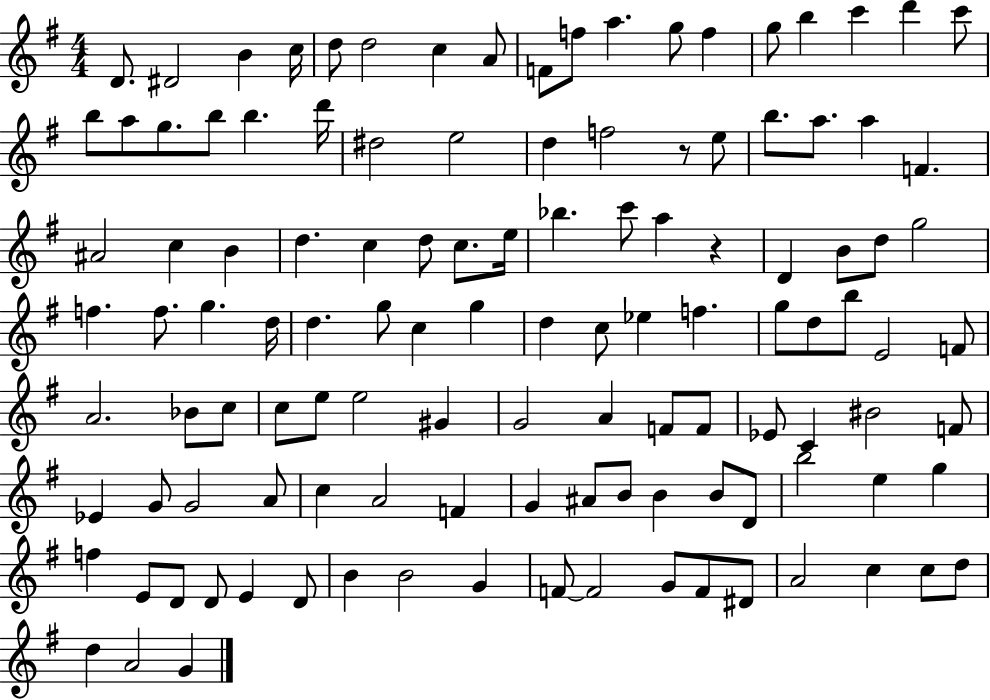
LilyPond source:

{
  \clef treble
  \numericTimeSignature
  \time 4/4
  \key g \major
  d'8. dis'2 b'4 c''16 | d''8 d''2 c''4 a'8 | f'8 f''8 a''4. g''8 f''4 | g''8 b''4 c'''4 d'''4 c'''8 | \break b''8 a''8 g''8. b''8 b''4. d'''16 | dis''2 e''2 | d''4 f''2 r8 e''8 | b''8. a''8. a''4 f'4. | \break ais'2 c''4 b'4 | d''4. c''4 d''8 c''8. e''16 | bes''4. c'''8 a''4 r4 | d'4 b'8 d''8 g''2 | \break f''4. f''8. g''4. d''16 | d''4. g''8 c''4 g''4 | d''4 c''8 ees''4 f''4. | g''8 d''8 b''8 e'2 f'8 | \break a'2. bes'8 c''8 | c''8 e''8 e''2 gis'4 | g'2 a'4 f'8 f'8 | ees'8 c'4 bis'2 f'8 | \break ees'4 g'8 g'2 a'8 | c''4 a'2 f'4 | g'4 ais'8 b'8 b'4 b'8 d'8 | b''2 e''4 g''4 | \break f''4 e'8 d'8 d'8 e'4 d'8 | b'4 b'2 g'4 | f'8~ f'2 g'8 f'8 dis'8 | a'2 c''4 c''8 d''8 | \break d''4 a'2 g'4 | \bar "|."
}